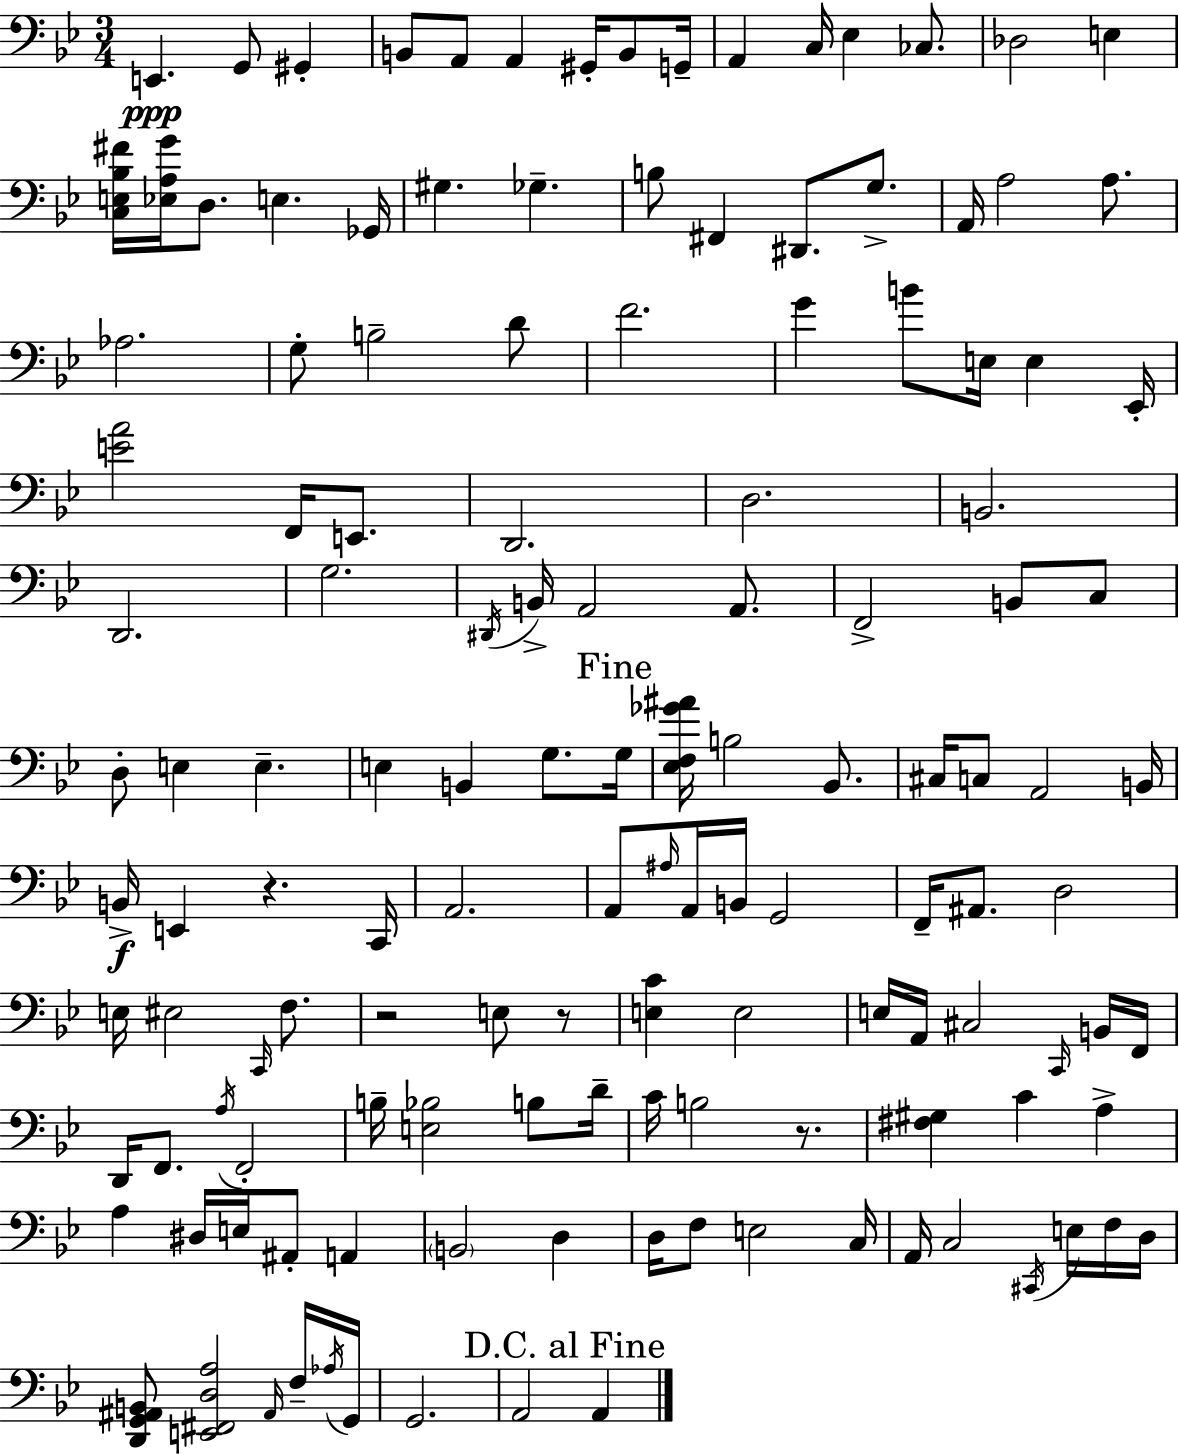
E2/q. G2/e G#2/q B2/e A2/e A2/q G#2/s B2/e G2/s A2/q C3/s Eb3/q Cb3/e. Db3/h E3/q [C3,E3,Bb3,F#4]/s [Eb3,A3,G4]/s D3/e. E3/q. Gb2/s G#3/q. Gb3/q. B3/e F#2/q D#2/e. G3/e. A2/s A3/h A3/e. Ab3/h. G3/e B3/h D4/e F4/h. G4/q B4/e E3/s E3/q Eb2/s [E4,A4]/h F2/s E2/e. D2/h. D3/h. B2/h. D2/h. G3/h. {D#2/s} B2/s A2/h A2/e. F2/h B2/e C3/e D3/e E3/q E3/q. E3/q B2/q G3/e. G3/s [Eb3,F3,Gb4,A#4]/s B3/h Bb2/e. C#3/s C3/e A2/h B2/s B2/s E2/q R/q. C2/s A2/h. A2/e {A#3/s} A2/s B2/s G2/h F2/s A#2/e. D3/h E3/s E#3/h {C2/s} F3/e. R/h E3/e R/e [E3,C4]/q E3/h E3/s A2/s C#3/h {C2/s} B2/s F2/s D2/s F2/e. {A3/s} F2/h B3/s [E3,Bb3]/h B3/e D4/s C4/s B3/h R/e. [F#3,G#3]/q C4/q A3/q A3/q D#3/s E3/s A#2/e A2/q B2/h D3/q D3/s F3/e E3/h C3/s A2/s C3/h {C#2/s} E3/s F3/s D3/s [D2,G2,A#2,B2]/e [E2,F#2,D3,A3]/h {A#2/s} F3/s {Ab3/s} G2/s G2/h. A2/h A2/q